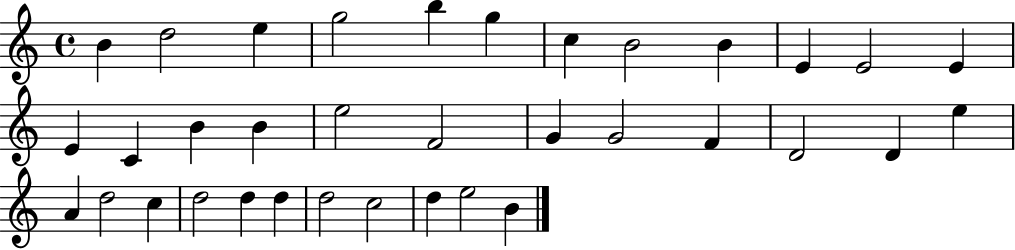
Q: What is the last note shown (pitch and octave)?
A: B4